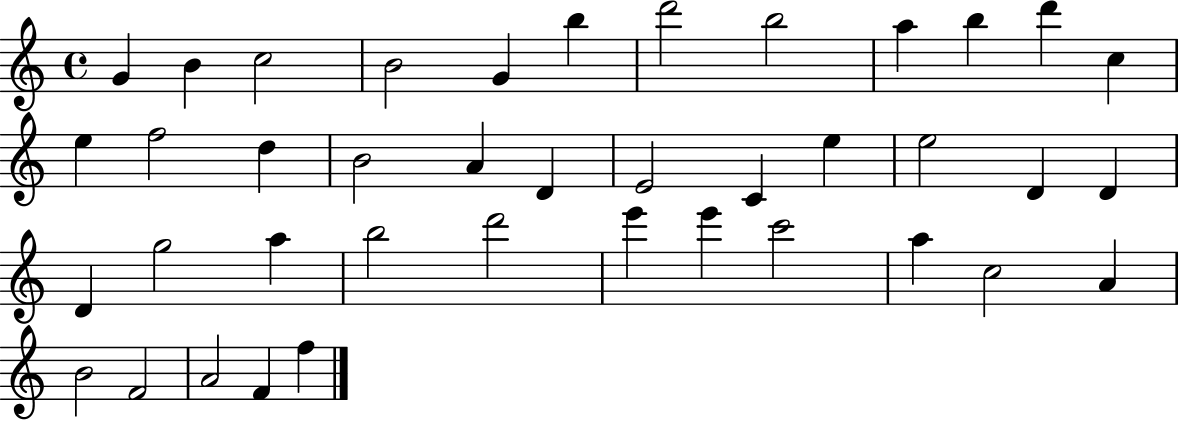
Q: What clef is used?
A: treble